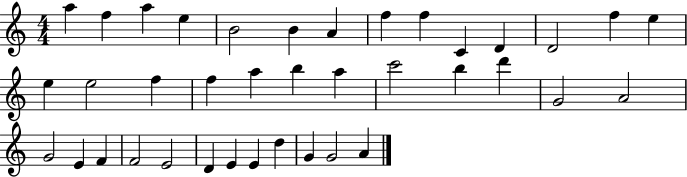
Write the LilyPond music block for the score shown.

{
  \clef treble
  \numericTimeSignature
  \time 4/4
  \key c \major
  a''4 f''4 a''4 e''4 | b'2 b'4 a'4 | f''4 f''4 c'4 d'4 | d'2 f''4 e''4 | \break e''4 e''2 f''4 | f''4 a''4 b''4 a''4 | c'''2 b''4 d'''4 | g'2 a'2 | \break g'2 e'4 f'4 | f'2 e'2 | d'4 e'4 e'4 d''4 | g'4 g'2 a'4 | \break \bar "|."
}